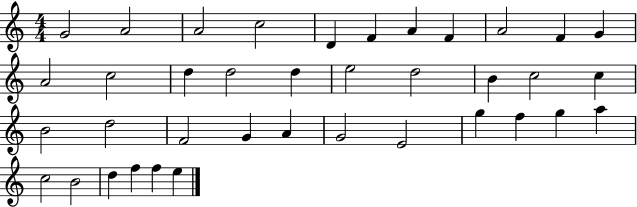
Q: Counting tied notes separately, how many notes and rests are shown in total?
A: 38